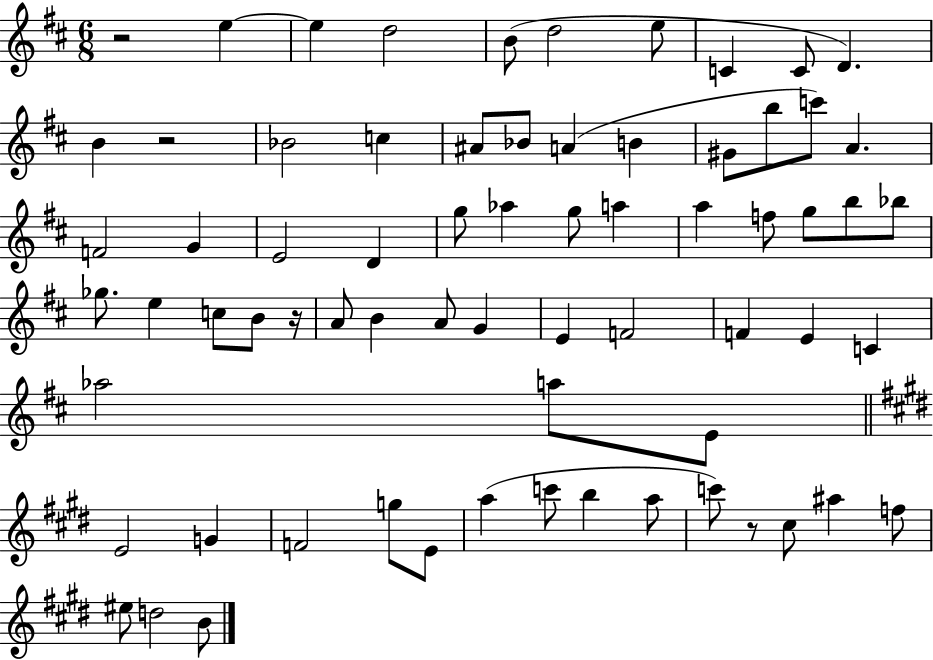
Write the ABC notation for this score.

X:1
T:
M:6/8
L:1/8
K:D
z4 e2- | e2 d4 | (B d4 e | =C2 =C D3) |
B2 z4 | _B4 =c2 | ^A _B (=A2 =B2 | ^G b =c') A3 |
=F4 G2 | E4 D2 | g _a2 g =a2 | a2 =f g b _b |
_g3/2 e2 =c B z/2 | A B2 A G2 | E2 =F4 | =F2 E2 =C2 |
_a4 =a E ||
K:E
E4 =G2 | =F4 =g E | (a2 =c' b2 a | =c') z ^c ^a2 =f |
^e =d4 B |]